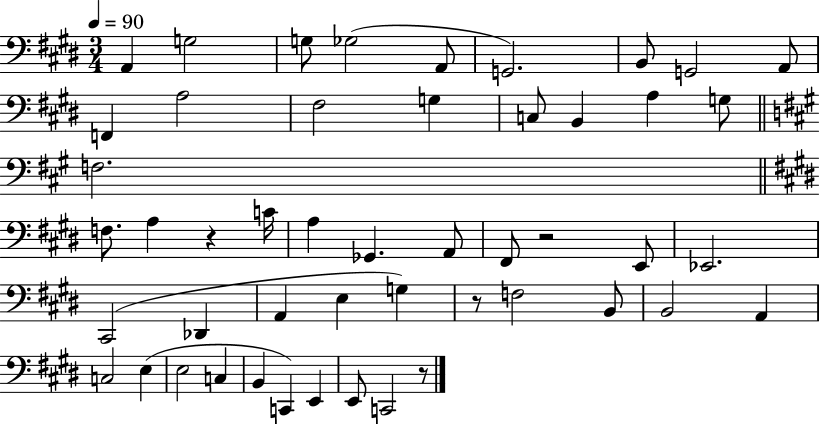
{
  \clef bass
  \numericTimeSignature
  \time 3/4
  \key e \major
  \tempo 4 = 90
  a,4 g2 | g8 ges2( a,8 | g,2.) | b,8 g,2 a,8 | \break f,4 a2 | fis2 g4 | c8 b,4 a4 g8 | \bar "||" \break \key a \major f2. | \bar "||" \break \key e \major f8. a4 r4 c'16 | a4 ges,4. a,8 | fis,8 r2 e,8 | ees,2. | \break cis,2( des,4 | a,4 e4 g4) | r8 f2 b,8 | b,2 a,4 | \break c2 e4( | e2 c4 | b,4 c,4) e,4 | e,8 c,2 r8 | \break \bar "|."
}